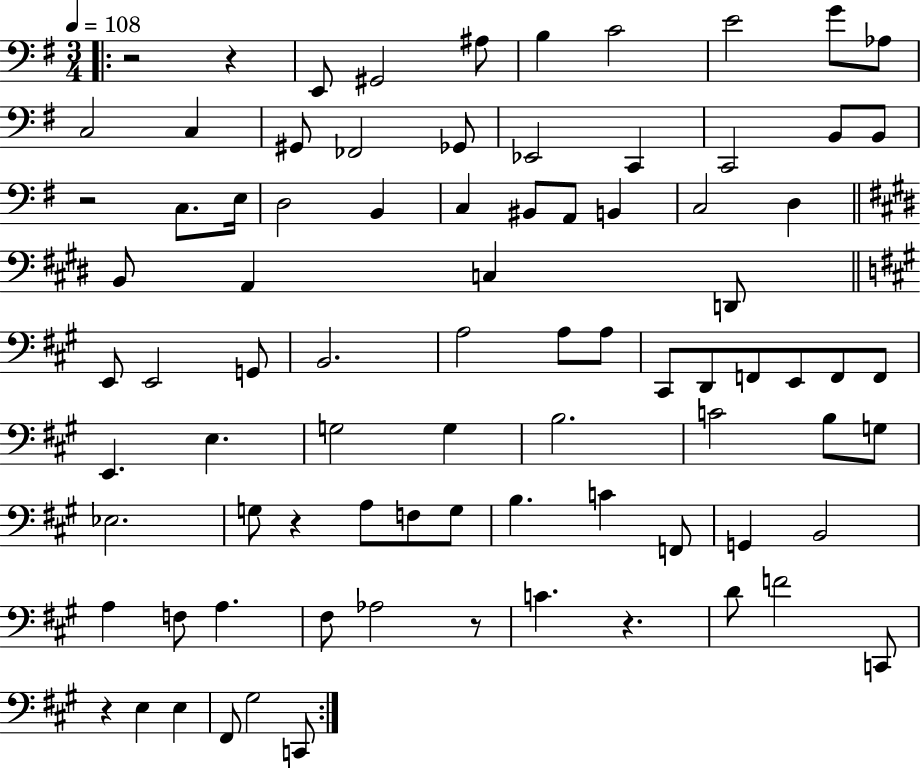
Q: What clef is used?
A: bass